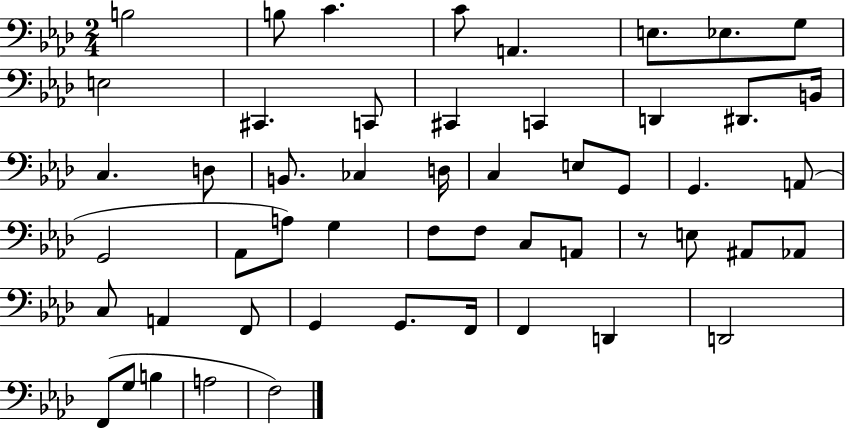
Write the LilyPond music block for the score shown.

{
  \clef bass
  \numericTimeSignature
  \time 2/4
  \key aes \major
  b2 | b8 c'4. | c'8 a,4. | e8. ees8. g8 | \break e2 | cis,4. c,8 | cis,4 c,4 | d,4 dis,8. b,16 | \break c4. d8 | b,8. ces4 d16 | c4 e8 g,8 | g,4. a,8( | \break g,2 | aes,8 a8) g4 | f8 f8 c8 a,8 | r8 e8 ais,8 aes,8 | \break c8 a,4 f,8 | g,4 g,8. f,16 | f,4 d,4 | d,2 | \break f,8( g8 b4 | a2 | f2) | \bar "|."
}